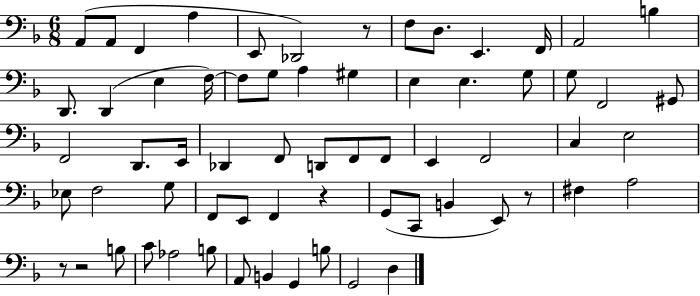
{
  \clef bass
  \numericTimeSignature
  \time 6/8
  \key f \major
  a,8( a,8 f,4 a4 | e,8 des,2) r8 | f8 d8. e,4. f,16 | a,2 b4 | \break d,8. d,4( e4 f16~) | f8 g8 a4 gis4 | e4 e4. g8 | g8 f,2 gis,8 | \break f,2 d,8. e,16 | des,4 f,8 d,8 f,8 f,8 | e,4 f,2 | c4 e2 | \break ees8 f2 g8 | f,8 e,8 f,4 r4 | g,8( c,8 b,4 e,8) r8 | fis4 a2 | \break r8 r2 b8 | c'8 aes2 b8 | a,8 b,4 g,4 b8 | g,2 d4 | \break \bar "|."
}